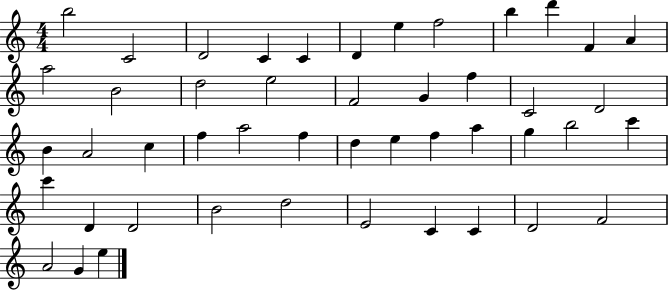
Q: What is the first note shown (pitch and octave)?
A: B5